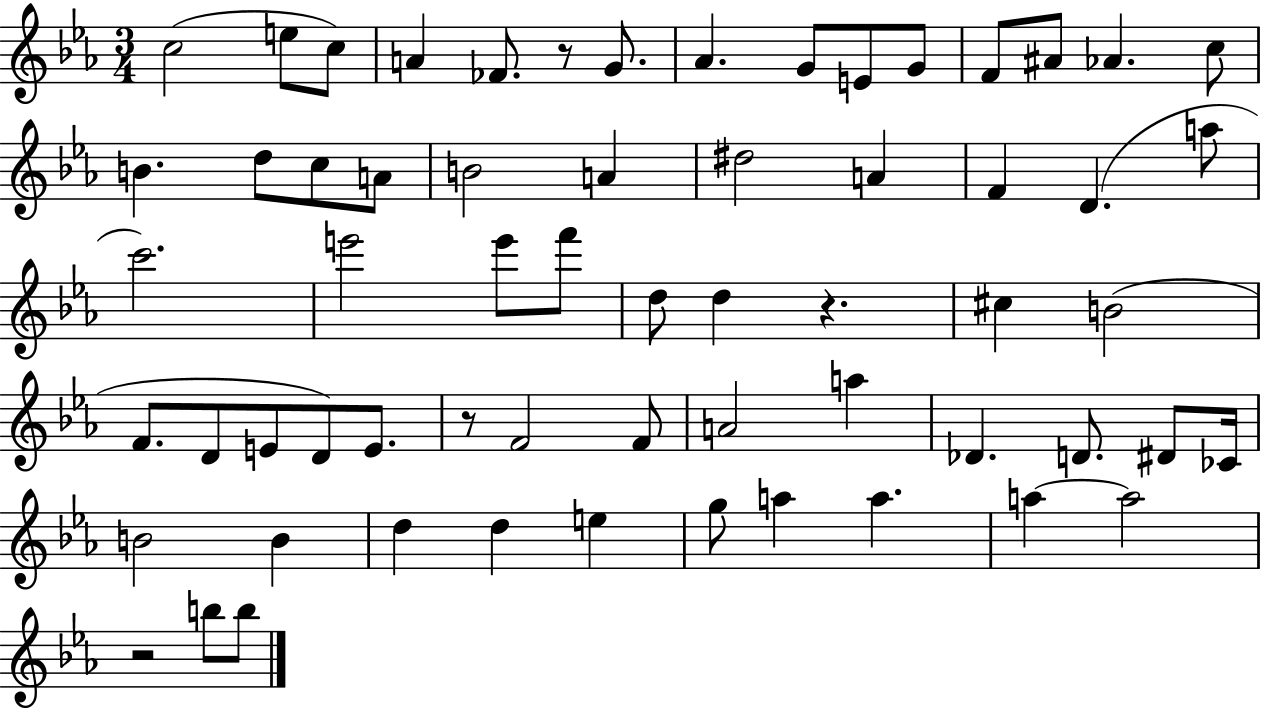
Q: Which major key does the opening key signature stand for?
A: Eb major